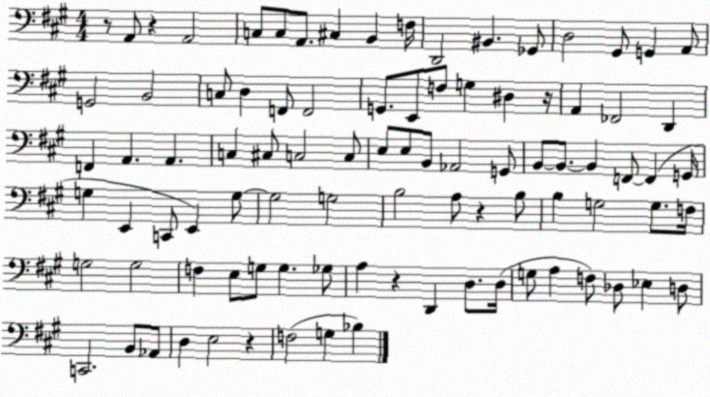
X:1
T:
M:4/4
L:1/8
K:A clef=bass
z A,, z2 A,,4 | =C, =C, A,,3/2 ^C,2 B,,2 =F,/2 | D,,4 ^B,,3 _G,, | D,4 G,, =G,,2 A,, |
=G,,4 B,,4 | =C, D,2 =F,, =F,,4 | =G,,3/2 E,, =F, =G,2 ^D,2 z/2 | A,,2 _F,,4 D,,2 |
=F,,2 A,,3 A,,3 | =C,2 ^C, =C,4 =C, | E, E, B,, _A,,4 =G,, | B,,- B,,3/2- B,,2 =F,,- (=F,,2 =G,,/2 |
=G,2 E,,2 =C,, E,,2) =G,- | =G,4 =G,4 | B,4 A, z2 B, | B,2 =G,4 =G,3/2 =F,/2 |
=G,4 =G,4 | =F,2 E, =G, =G,3 _G, | A,2 z2 D,,2 D,3/2 (D,/2 | =G, A,2 =F,) _D, _E,2 =D, |
=C,,6 B,, _A,, | D,2 E,4 z2 | (=F,4 =G,2 _B,2) |]